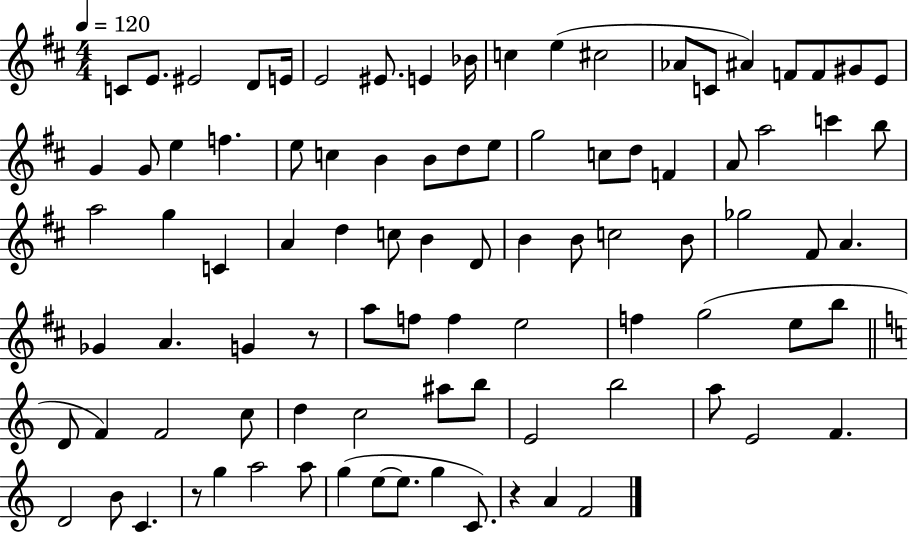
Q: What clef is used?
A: treble